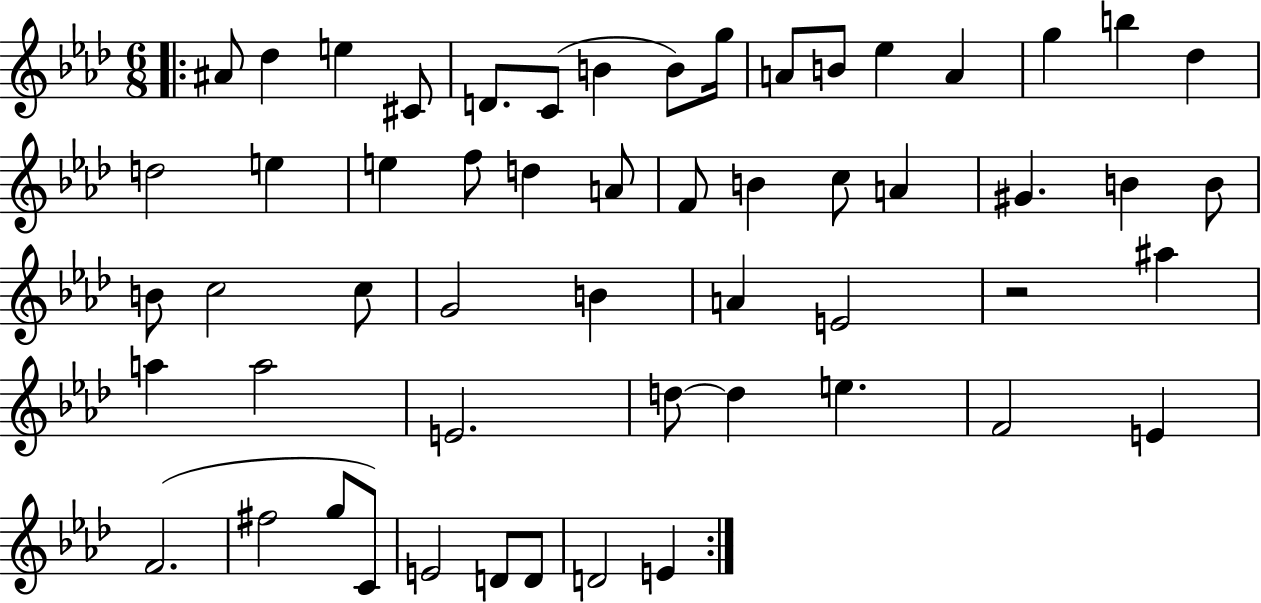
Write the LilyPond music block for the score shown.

{
  \clef treble
  \numericTimeSignature
  \time 6/8
  \key aes \major
  \repeat volta 2 { \bar ".|:" ais'8 des''4 e''4 cis'8 | d'8. c'8( b'4 b'8) g''16 | a'8 b'8 ees''4 a'4 | g''4 b''4 des''4 | \break d''2 e''4 | e''4 f''8 d''4 a'8 | f'8 b'4 c''8 a'4 | gis'4. b'4 b'8 | \break b'8 c''2 c''8 | g'2 b'4 | a'4 e'2 | r2 ais''4 | \break a''4 a''2 | e'2. | d''8~ d''4 e''4. | f'2 e'4 | \break f'2.( | fis''2 g''8 c'8) | e'2 d'8 d'8 | d'2 e'4 | \break }
}